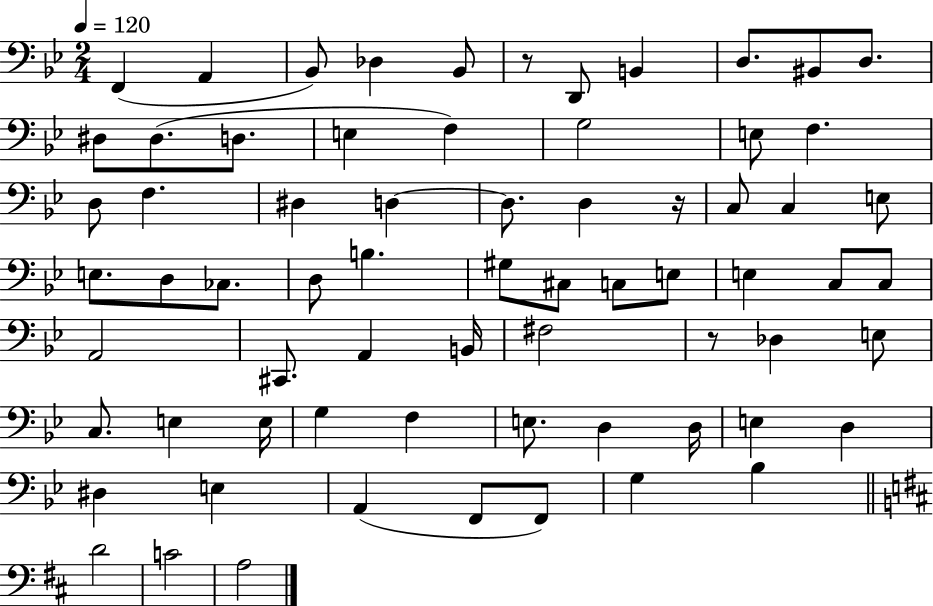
{
  \clef bass
  \numericTimeSignature
  \time 2/4
  \key bes \major
  \tempo 4 = 120
  f,4( a,4 | bes,8) des4 bes,8 | r8 d,8 b,4 | d8. bis,8 d8. | \break dis8 dis8.( d8. | e4 f4) | g2 | e8 f4. | \break d8 f4. | dis4 d4~ | d8. d4 r16 | c8 c4 e8 | \break e8. d8 ces8. | d8 b4. | gis8 cis8 c8 e8 | e4 c8 c8 | \break a,2 | cis,8. a,4 b,16 | fis2 | r8 des4 e8 | \break c8. e4 e16 | g4 f4 | e8. d4 d16 | e4 d4 | \break dis4 e4 | a,4( f,8 f,8) | g4 bes4 | \bar "||" \break \key b \minor d'2 | c'2 | a2 | \bar "|."
}